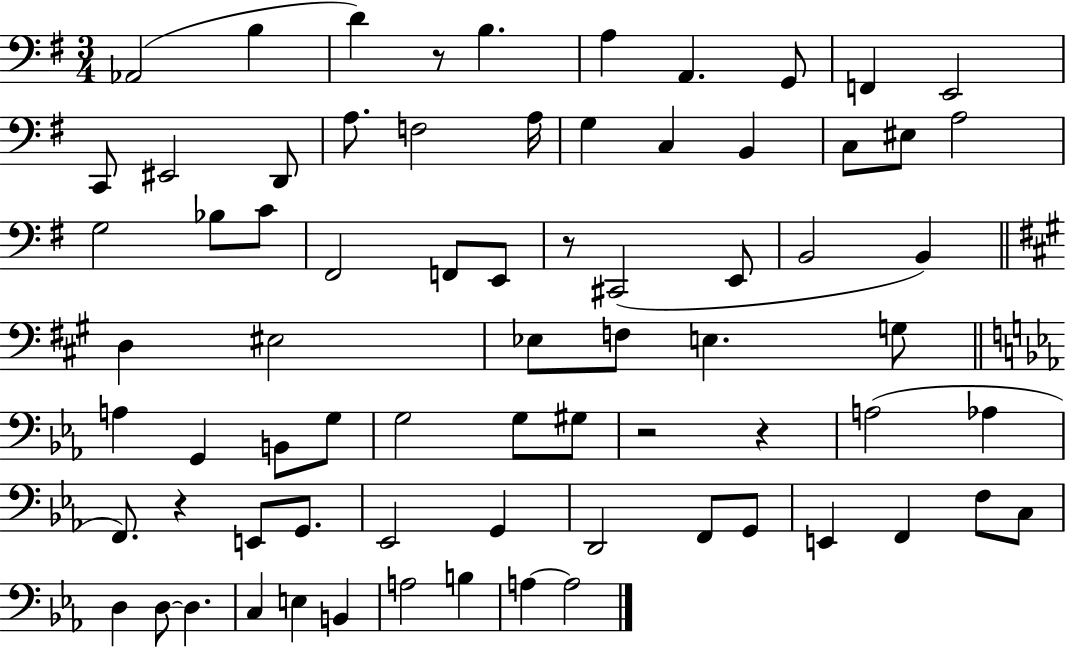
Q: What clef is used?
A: bass